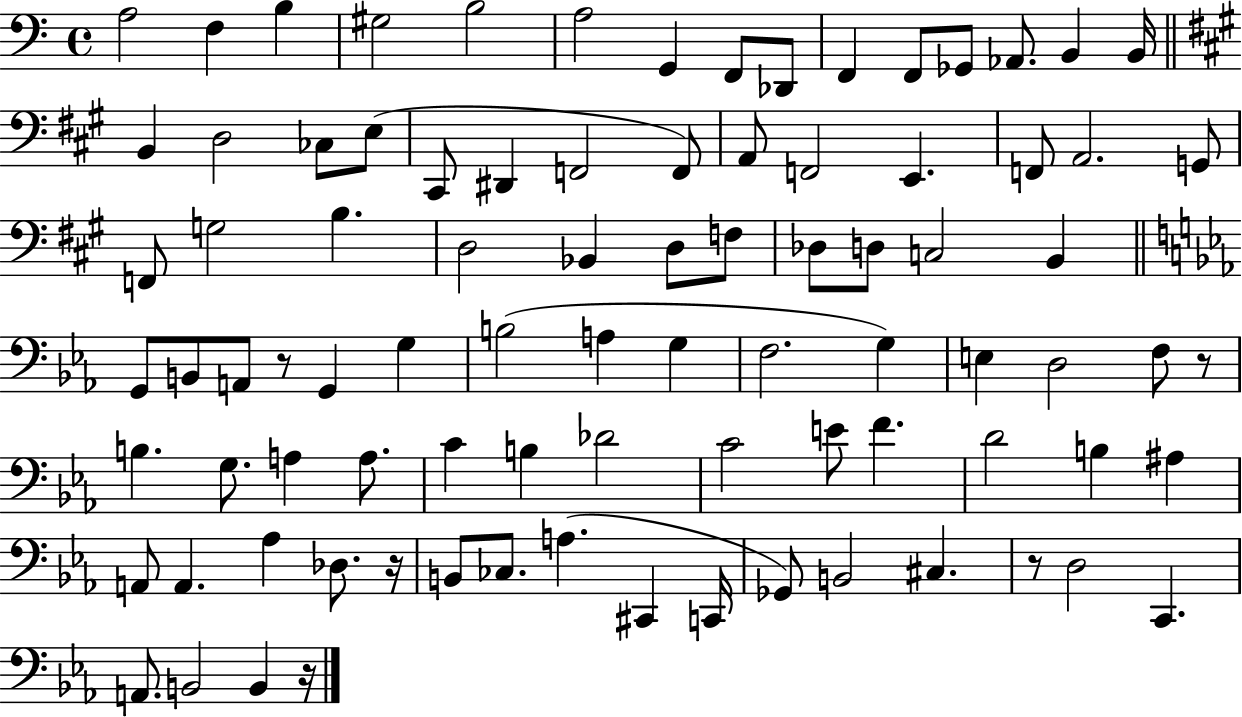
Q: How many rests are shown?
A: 5